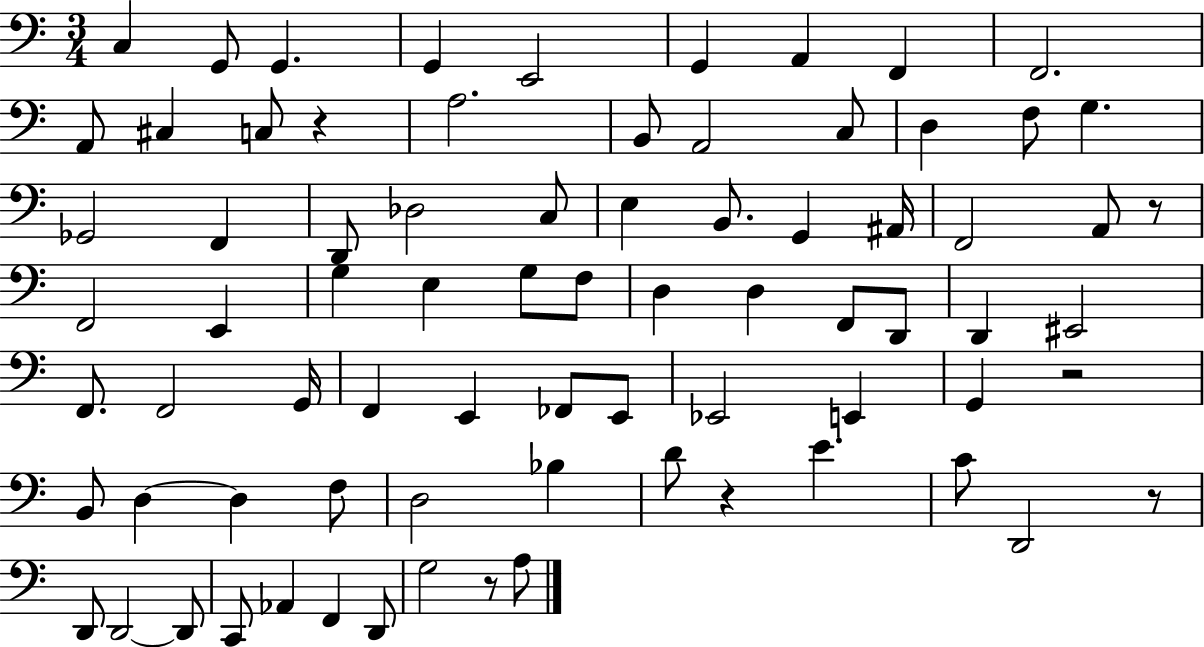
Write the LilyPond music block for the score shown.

{
  \clef bass
  \numericTimeSignature
  \time 3/4
  \key c \major
  c4 g,8 g,4. | g,4 e,2 | g,4 a,4 f,4 | f,2. | \break a,8 cis4 c8 r4 | a2. | b,8 a,2 c8 | d4 f8 g4. | \break ges,2 f,4 | d,8 des2 c8 | e4 b,8. g,4 ais,16 | f,2 a,8 r8 | \break f,2 e,4 | g4 e4 g8 f8 | d4 d4 f,8 d,8 | d,4 eis,2 | \break f,8. f,2 g,16 | f,4 e,4 fes,8 e,8 | ees,2 e,4 | g,4 r2 | \break b,8 d4~ d4 f8 | d2 bes4 | d'8 r4 e'4. | c'8 d,2 r8 | \break d,8 d,2~ d,8 | c,8 aes,4 f,4 d,8 | g2 r8 a8 | \bar "|."
}